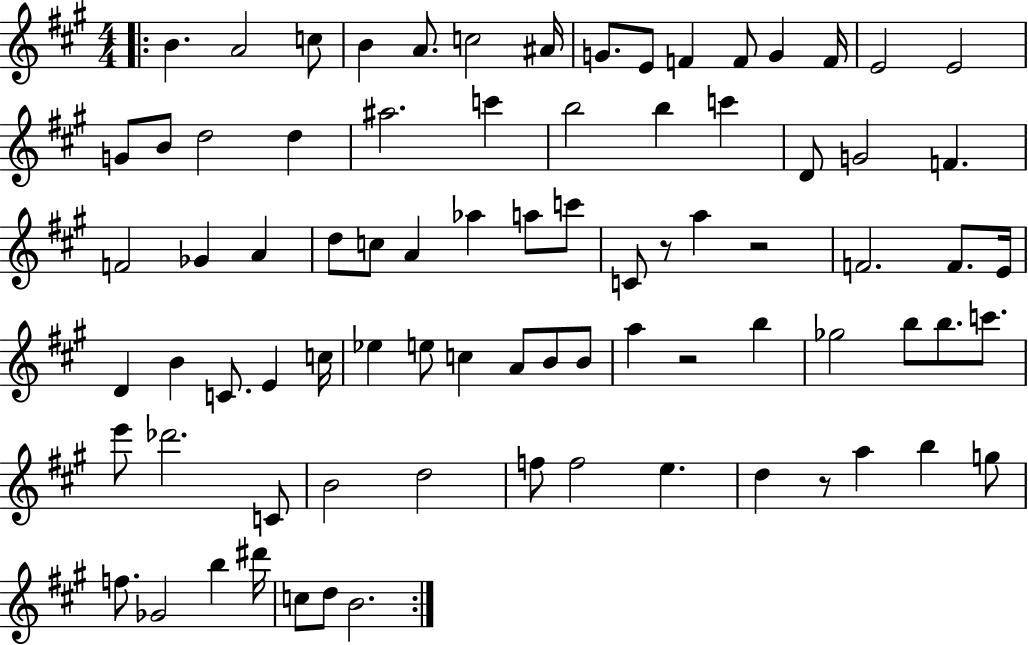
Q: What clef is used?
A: treble